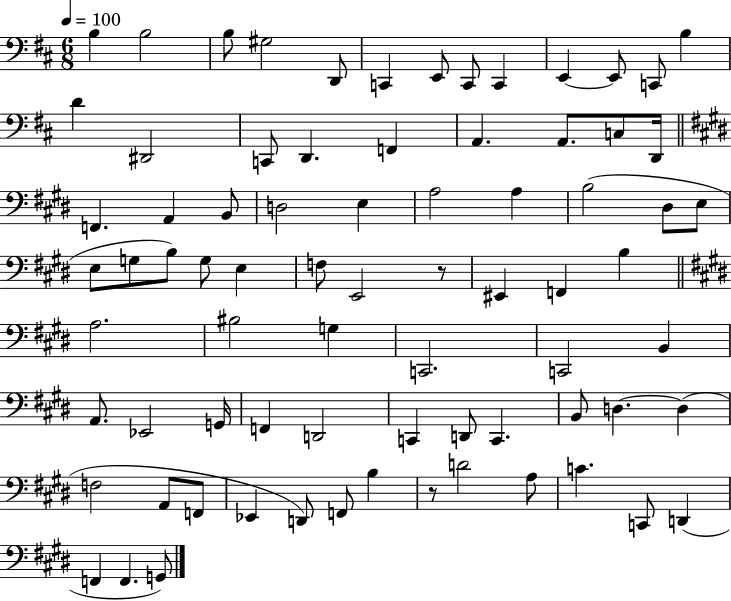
X:1
T:
M:6/8
L:1/8
Q:1/4=100
K:D clef=bass
B,2 B,4 | B, ^G,4 D,, | =C,,2 E,, =C,, =C,,2 | E,,2- E,, =C,, B,2 |
D2 ^D,,4 | =C,, D,,3 =F,,2 | A,,3 A,,3/2 =C, D,,/2 ||
K:E clef=bass
=F,,3 A,,2 B,, | =D,4 E,2 | A,4 A,2 | (B,4 D, E, |
E, =G, B,) =G, E,2 | =F, E,,4 z | ^E,,2 =F,,2 B,2 ||
K:E clef=bass
A,6 | ^B,4 =G,2 | =C,,6 | =C,,4 B,,2 |
A,,3/2 _E,,4 =G,,/2 | =F,,2 =D,,4 | =C,,2 =D,, =C,,3 | B,, =D,3- (=D,2 |
=F,4 A,, =F,, | _E,,2 =D,,) =F,, B,2 | z =D4 A, | =C3 =C,, (=D,,2 |
=F,,2 =F,,3 =G,,) |]